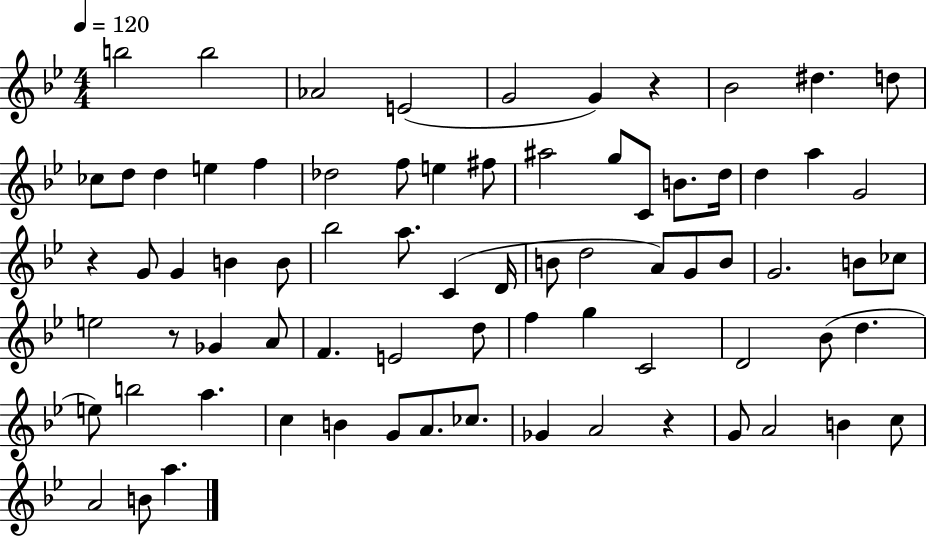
B5/h B5/h Ab4/h E4/h G4/h G4/q R/q Bb4/h D#5/q. D5/e Cb5/e D5/e D5/q E5/q F5/q Db5/h F5/e E5/q F#5/e A#5/h G5/e C4/e B4/e. D5/s D5/q A5/q G4/h R/q G4/e G4/q B4/q B4/e Bb5/h A5/e. C4/q D4/s B4/e D5/h A4/e G4/e B4/e G4/h. B4/e Cb5/e E5/h R/e Gb4/q A4/e F4/q. E4/h D5/e F5/q G5/q C4/h D4/h Bb4/e D5/q. E5/e B5/h A5/q. C5/q B4/q G4/e A4/e. Cb5/e. Gb4/q A4/h R/q G4/e A4/h B4/q C5/e A4/h B4/e A5/q.